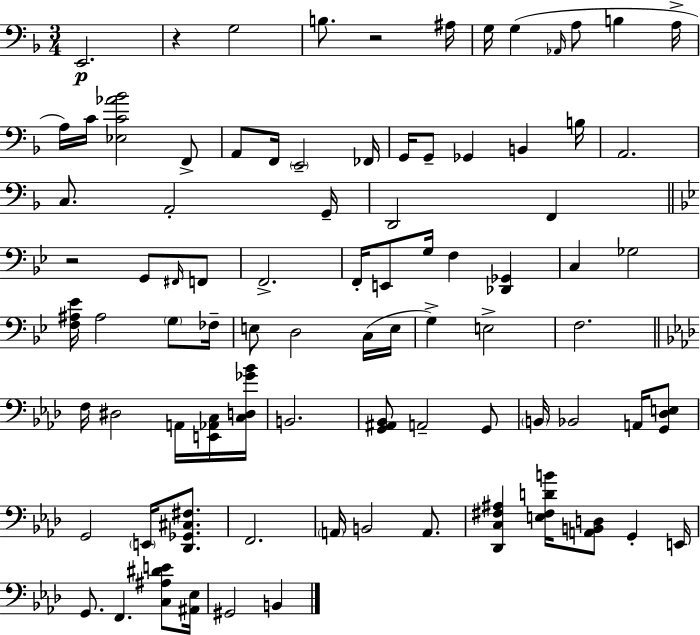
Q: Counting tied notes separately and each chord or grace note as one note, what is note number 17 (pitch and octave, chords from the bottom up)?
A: E2